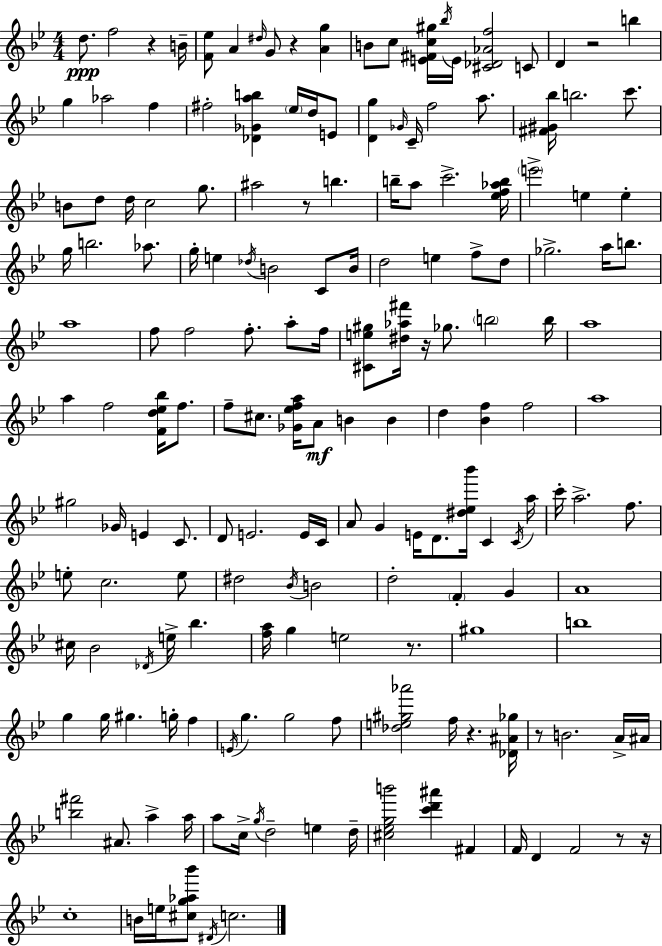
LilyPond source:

{
  \clef treble
  \numericTimeSignature
  \time 4/4
  \key g \minor
  d''8.\ppp f''2 r4 b'16-- | <f' ees''>8 a'4 \grace { dis''16 } g'8 r4 <a' g''>4 | b'8 c''8 <e' fis' c'' gis''>16 \acciaccatura { bes''16 } e'16 <cis' des' aes' f''>2 c'8 | d'4 r2 b''4 | \break g''4 aes''2 f''4 | fis''2-. <des' ges' a'' b''>4 \parenthesize ees''16 d''16 e'8 | <d' g''>4 \grace { ges'16 } c'16-- f''2 a''8. | <fis' gis' bes''>16 b''2. c'''8. | \break b'8 d''8 d''16 c''2 g''8. | ais''2 r8 b''4. | b''16-- a''8 c'''2.-> <ees'' f'' aes'' b''>16 | \parenthesize e'''2-> e''4 e''4-. | \break g''16 b''2. aes''8. | g''16-. e''4 \acciaccatura { des''16 } b'2 c'8 b'16 | d''2 e''4 f''8-> d''8 | ges''2.-> a''16 b''8. | \break a''1 | f''8 f''2 f''8.-. a''8-. f''16 | <cis' e'' gis''>8 <dis'' aes'' fis'''>16 r16 ges''8. \parenthesize b''2 b''16 | a''1 | \break a''4 f''2 <f' d'' ees'' bes''>16 f''8. | f''8-- cis''8. <ges' ees'' f'' a''>16 a'8\mf b'4 b'4 | d''4 <bes' f''>4 f''2 | a''1 | \break gis''2 ges'16 e'4 c'8. | d'8 e'2. e'16 c'16 | a'8 g'4 e'16 d'8. <dis'' ees'' bes'''>16 c'4 \acciaccatura { c'16 } a''16 | c'''16-. a''2.-> f''8. | \break e''8-. c''2. e''8 | dis''2 \acciaccatura { bes'16 } b'2 | d''2-. \parenthesize f'4-. g'4 | a'1 | \break cis''16 bes'2 \acciaccatura { des'16 } e''16-> bes''4. | <f'' a''>16 g''4 e''2 r8. | gis''1 | b''1 | \break g''4 g''16 gis''4. g''16-. f''4 | \acciaccatura { e'16 } g''4. g''2 f''8 | <des'' e'' gis'' aes'''>2 f''16 r4. <des' ais' ges''>16 | r8 b'2. a'16-> ais'16 | \break <b'' fis'''>2 ais'8. a''4-> a''16 | a''8 c''16-> \acciaccatura { g''16 } d''2-- e''4 d''16-- | <cis'' ees'' g'' b'''>2 <c''' d''' ais'''>4 fis'4 | f'16 d'4 f'2 r8 r16 | \break c''1-. | b'16 e''16 <cis'' g'' aes'' bes'''>8 \acciaccatura { dis'16 } c''2. | \bar "|."
}